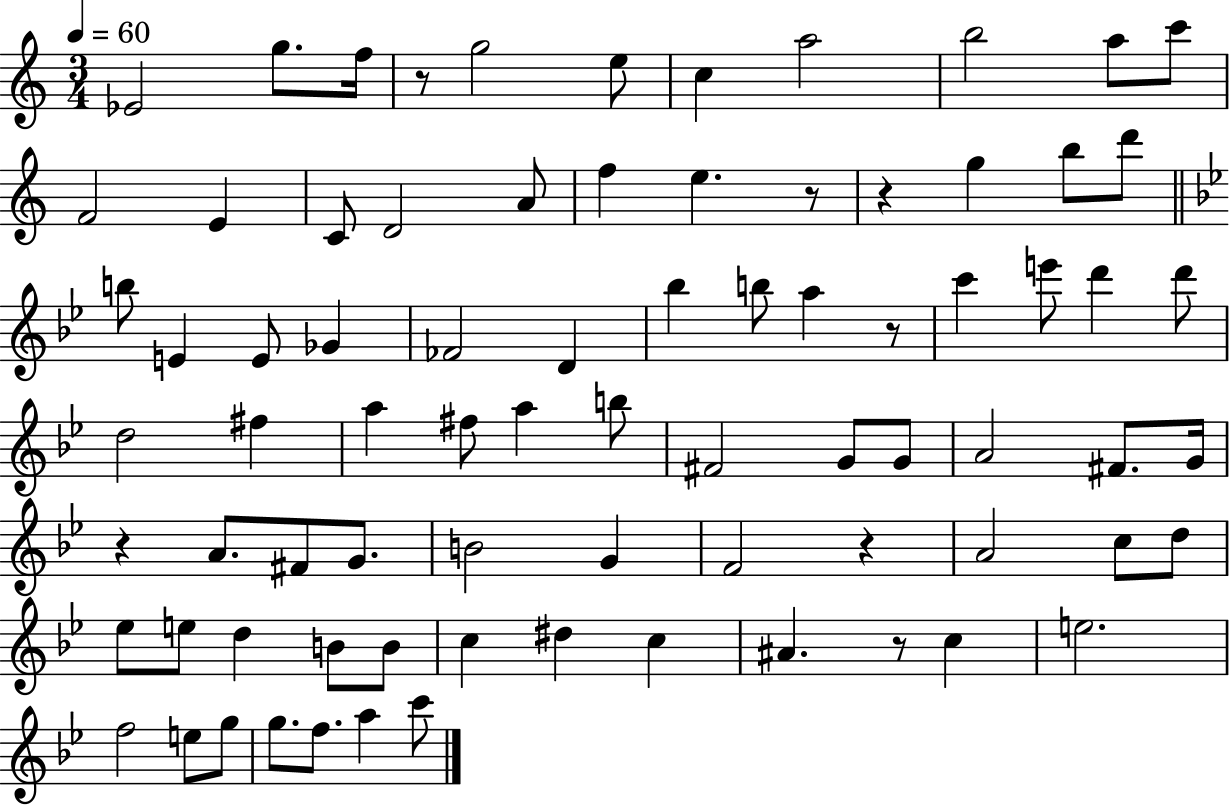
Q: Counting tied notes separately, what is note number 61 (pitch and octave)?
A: D#5